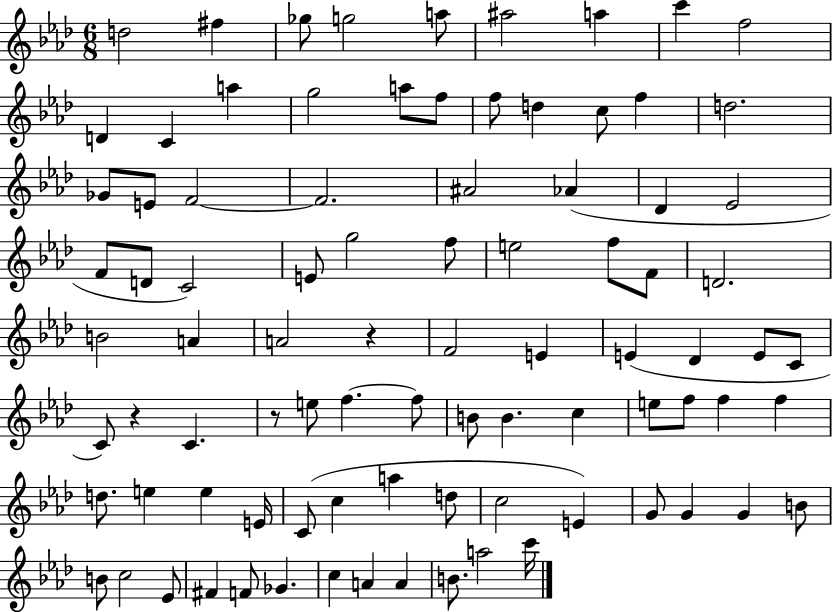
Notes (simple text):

D5/h F#5/q Gb5/e G5/h A5/e A#5/h A5/q C6/q F5/h D4/q C4/q A5/q G5/h A5/e F5/e F5/e D5/q C5/e F5/q D5/h. Gb4/e E4/e F4/h F4/h. A#4/h Ab4/q Db4/q Eb4/h F4/e D4/e C4/h E4/e G5/h F5/e E5/h F5/e F4/e D4/h. B4/h A4/q A4/h R/q F4/h E4/q E4/q Db4/q E4/e C4/e C4/e R/q C4/q. R/e E5/e F5/q. F5/e B4/e B4/q. C5/q E5/e F5/e F5/q F5/q D5/e. E5/q E5/q E4/s C4/e C5/q A5/q D5/e C5/h E4/q G4/e G4/q G4/q B4/e B4/e C5/h Eb4/e F#4/q F4/e Gb4/q. C5/q A4/q A4/q B4/e. A5/h C6/s